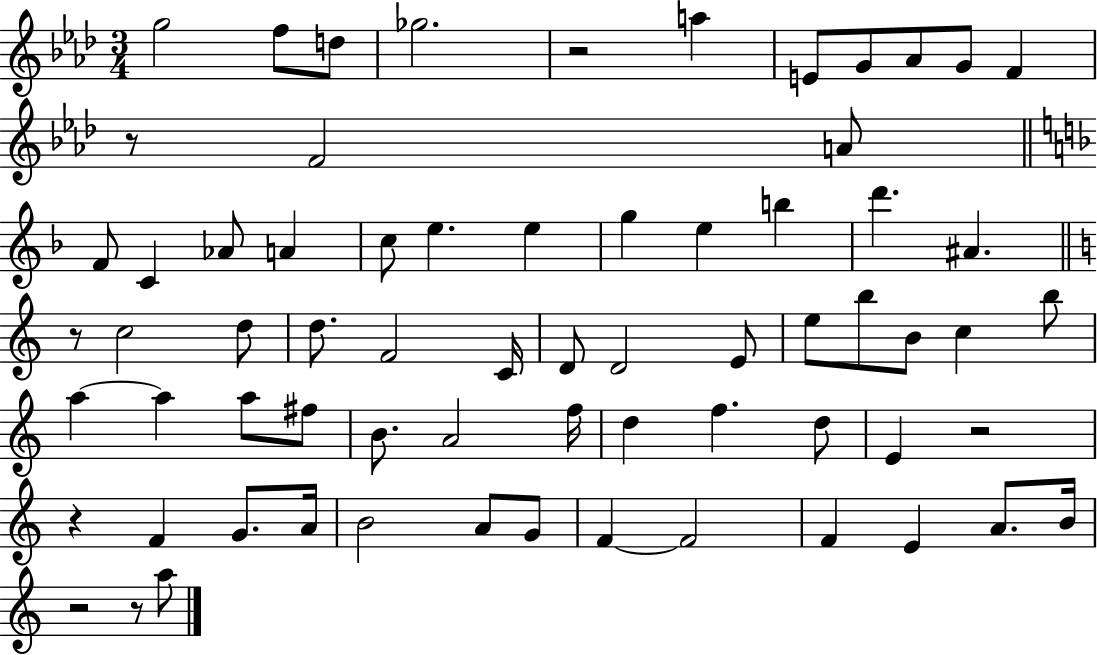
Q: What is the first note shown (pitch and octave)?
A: G5